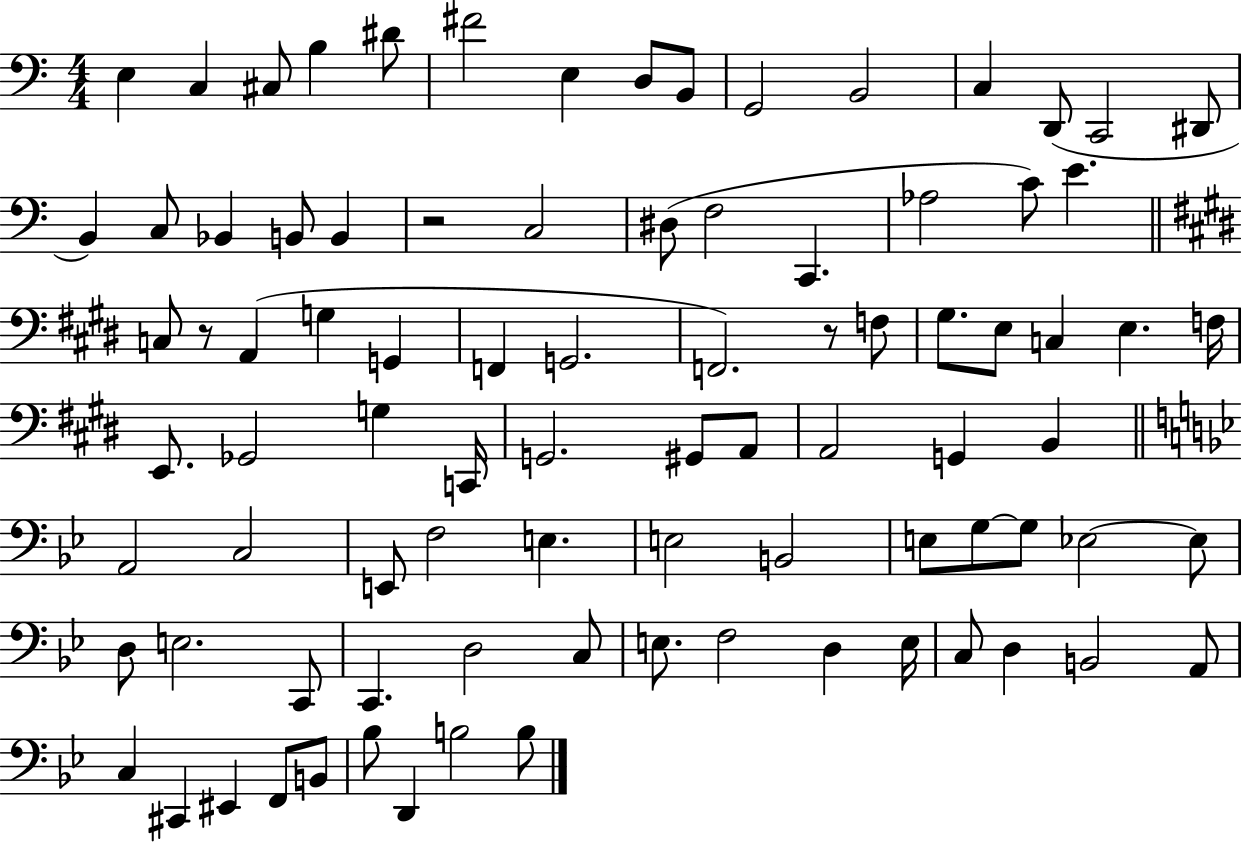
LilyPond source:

{
  \clef bass
  \numericTimeSignature
  \time 4/4
  \key c \major
  e4 c4 cis8 b4 dis'8 | fis'2 e4 d8 b,8 | g,2 b,2 | c4 d,8( c,2 dis,8 | \break b,4) c8 bes,4 b,8 b,4 | r2 c2 | dis8( f2 c,4. | aes2 c'8) e'4. | \break \bar "||" \break \key e \major c8 r8 a,4( g4 g,4 | f,4 g,2. | f,2.) r8 f8 | gis8. e8 c4 e4. f16 | \break e,8. ges,2 g4 c,16 | g,2. gis,8 a,8 | a,2 g,4 b,4 | \bar "||" \break \key bes \major a,2 c2 | e,8 f2 e4. | e2 b,2 | e8 g8~ g8 ees2~ ees8 | \break d8 e2. c,8 | c,4. d2 c8 | e8. f2 d4 e16 | c8 d4 b,2 a,8 | \break c4 cis,4 eis,4 f,8 b,8 | bes8 d,4 b2 b8 | \bar "|."
}